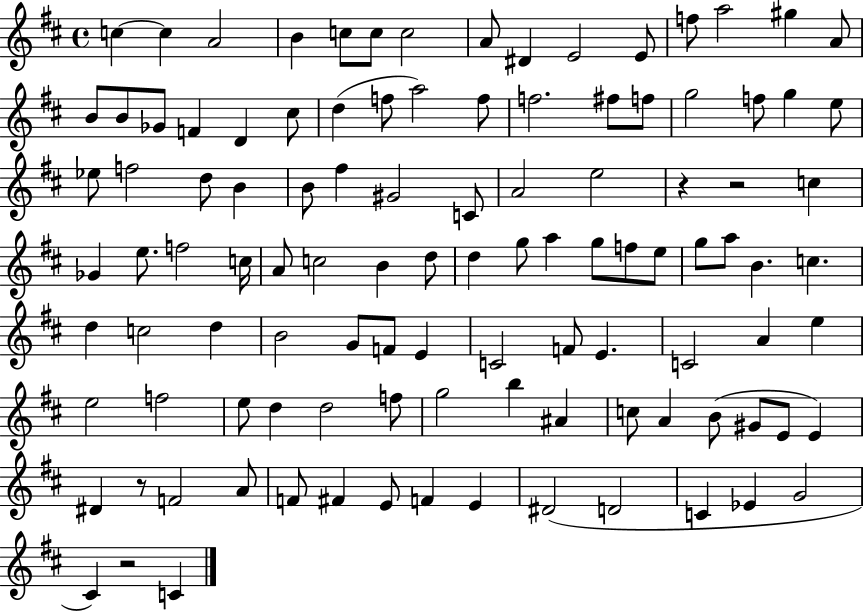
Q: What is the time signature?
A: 4/4